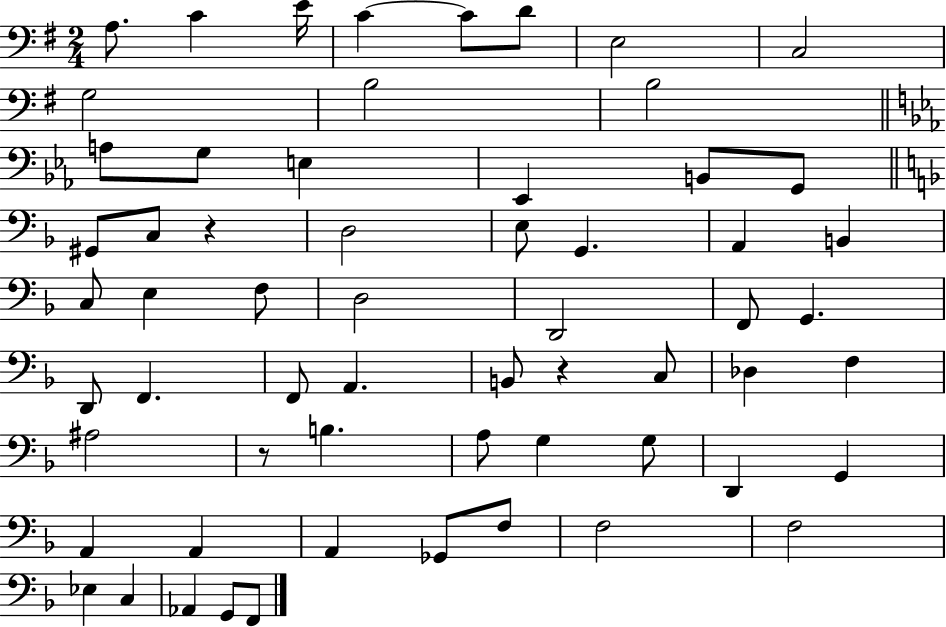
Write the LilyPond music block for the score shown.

{
  \clef bass
  \numericTimeSignature
  \time 2/4
  \key g \major
  a8. c'4 e'16 | c'4~ c'8 d'8 | e2 | c2 | \break g2 | b2 | b2 | \bar "||" \break \key ees \major a8 g8 e4 | ees,4 b,8 g,8 | \bar "||" \break \key f \major gis,8 c8 r4 | d2 | e8 g,4. | a,4 b,4 | \break c8 e4 f8 | d2 | d,2 | f,8 g,4. | \break d,8 f,4. | f,8 a,4. | b,8 r4 c8 | des4 f4 | \break ais2 | r8 b4. | a8 g4 g8 | d,4 g,4 | \break a,4 a,4 | a,4 ges,8 f8 | f2 | f2 | \break ees4 c4 | aes,4 g,8 f,8 | \bar "|."
}